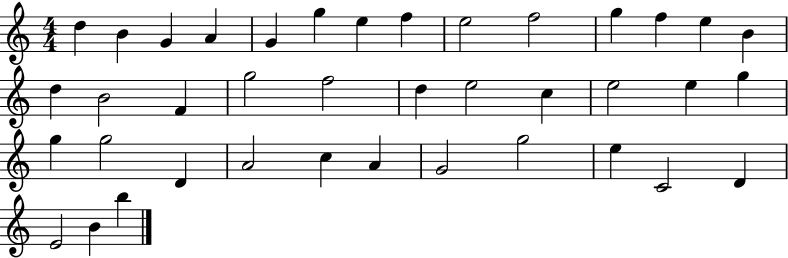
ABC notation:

X:1
T:
M:4/4
L:1/8
K:C
d2 B2 G2 A2 | G2 g2 e2 f2 | e4 f4 | g2 f2 e2 B2 |
d2 B4 F2 | g4 f4 | d2 e4 c2 | e4 e2 g2 |
g2 g4 D2 | A4 c2 A2 | G4 g4 | e2 C4 D2 |
E4 B2 b2 |]